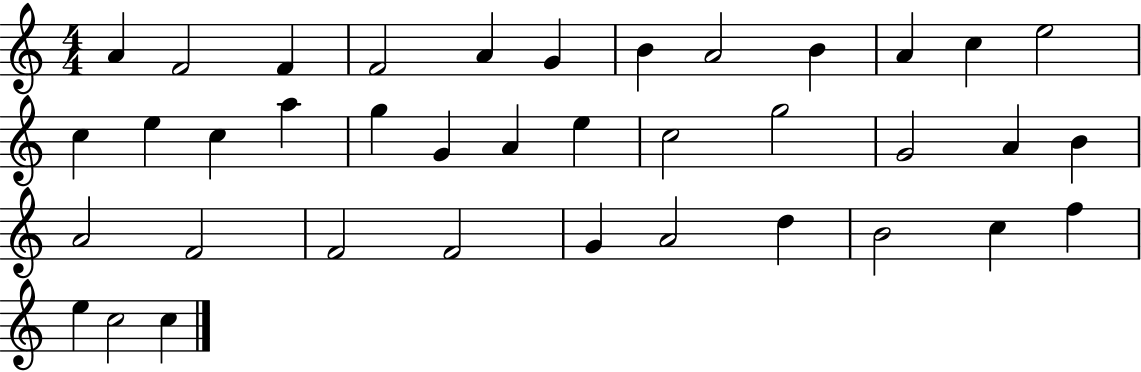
A4/q F4/h F4/q F4/h A4/q G4/q B4/q A4/h B4/q A4/q C5/q E5/h C5/q E5/q C5/q A5/q G5/q G4/q A4/q E5/q C5/h G5/h G4/h A4/q B4/q A4/h F4/h F4/h F4/h G4/q A4/h D5/q B4/h C5/q F5/q E5/q C5/h C5/q